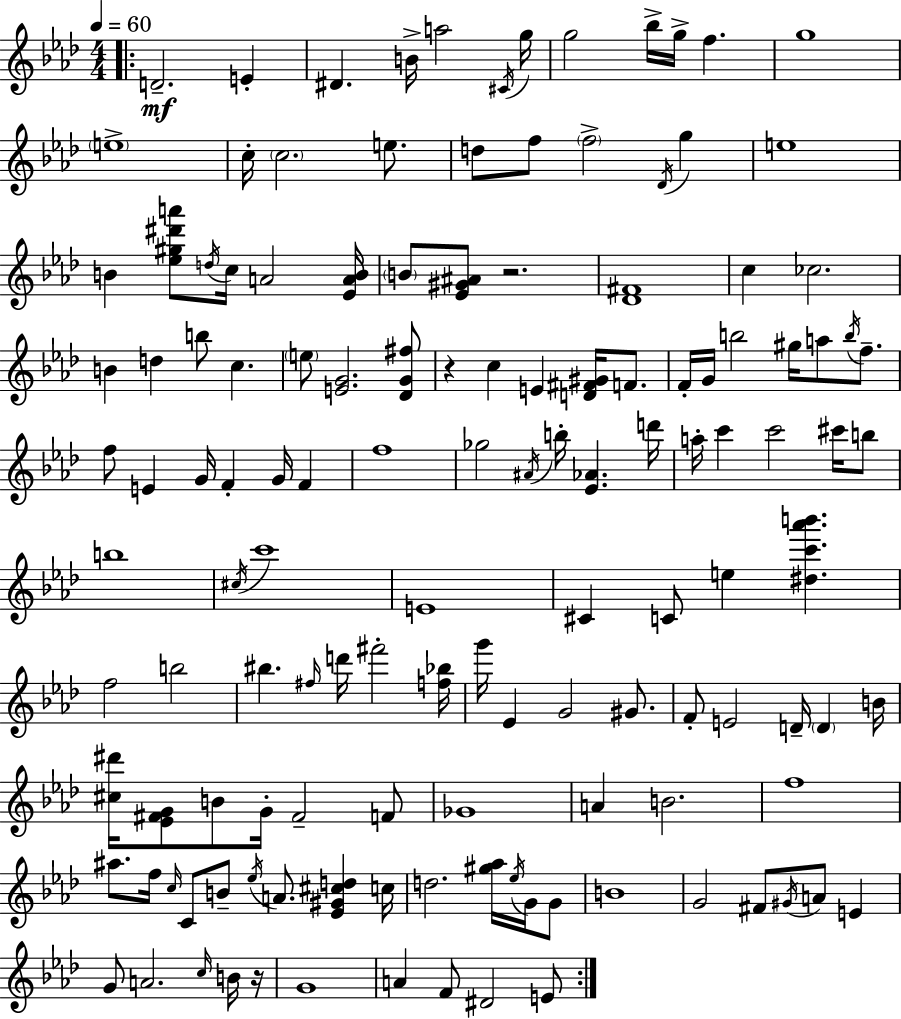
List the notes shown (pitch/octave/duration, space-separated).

D4/h. E4/q D#4/q. B4/s A5/h {C#4/s} G5/s G5/h Bb5/s G5/s F5/q. G5/w E5/w C5/s C5/h. E5/e. D5/e F5/e F5/h {Db4/s} G5/q E5/w B4/q [Eb5,G#5,D#6,A6]/e {D5/s} C5/s A4/h [Eb4,A4,B4]/s B4/e [Eb4,G#4,A#4]/e R/h. [Db4,F#4]/w C5/q Cb5/h. B4/q D5/q B5/e C5/q. E5/e [E4,G4]/h. [Db4,G4,F#5]/e R/q C5/q E4/q [D4,F#4,G#4]/s F4/e. F4/s G4/s B5/h G#5/s A5/e {B5/s} F5/e. F5/e E4/q G4/s F4/q G4/s F4/q F5/w Gb5/h {A#4/s} B5/s [Eb4,Ab4]/q. D6/s A5/s C6/q C6/h C#6/s B5/e B5/w {C#5/s} C6/w E4/w C#4/q C4/e E5/q [D#5,C6,Ab6,B6]/q. F5/h B5/h B#5/q. {F#5/s} D6/s F#6/h [F5,Bb5]/s G6/s Eb4/q G4/h G#4/e. F4/e E4/h D4/s D4/q B4/s [C#5,D#6]/s [Eb4,F#4,G4]/e B4/e G4/s F#4/h F4/e Gb4/w A4/q B4/h. F5/w A#5/e. F5/s {C5/s} C4/e B4/e {Eb5/s} A4/e. [Eb4,G#4,C#5,D5]/q C5/s D5/h. [G#5,Ab5]/s {Eb5/s} G4/s G4/e B4/w G4/h F#4/e {G#4/s} A4/e E4/q G4/e A4/h. {C5/s} B4/s R/s G4/w A4/q F4/e D#4/h E4/e